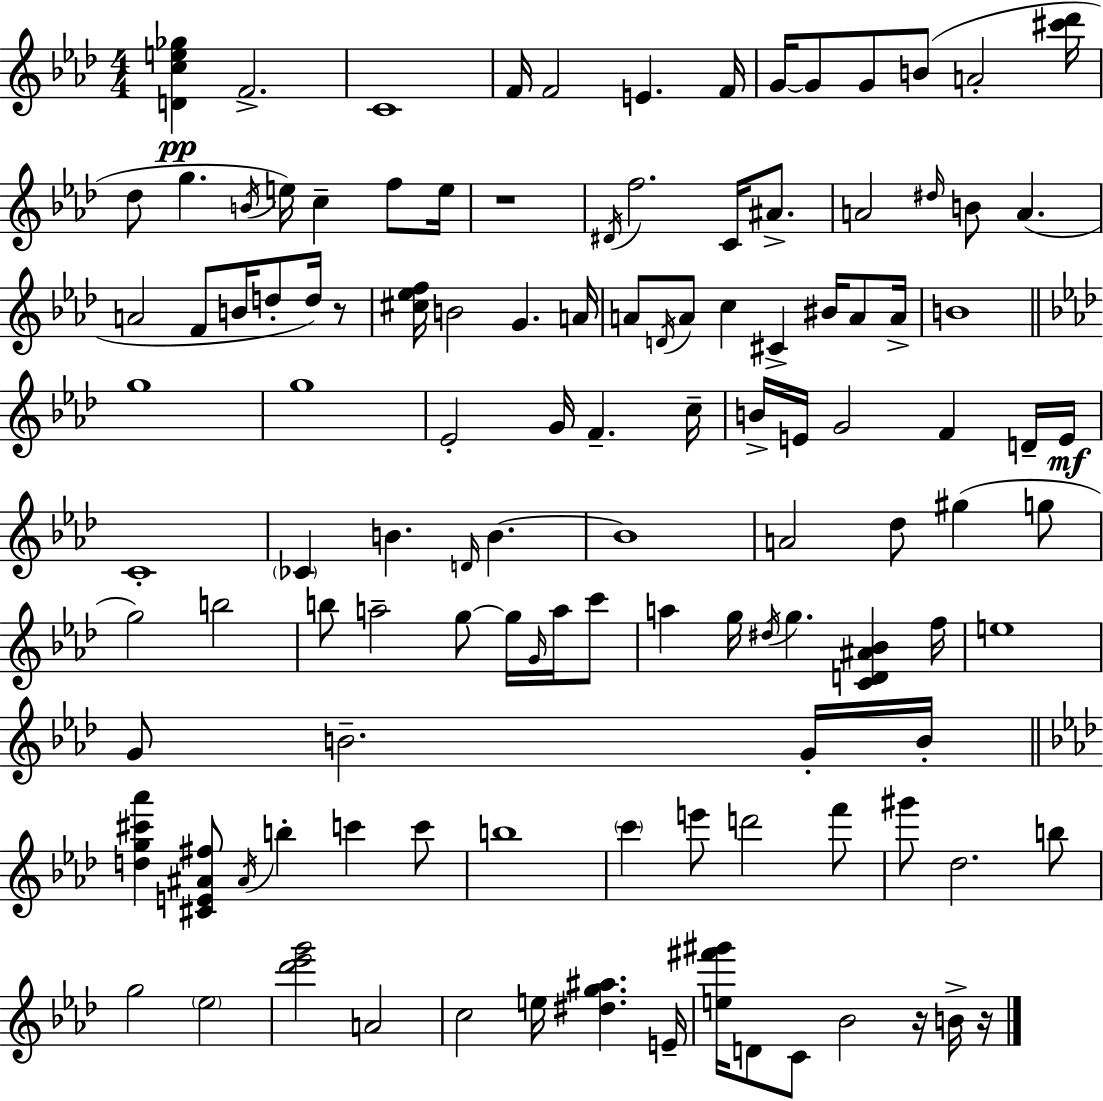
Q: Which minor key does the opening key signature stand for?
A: F minor